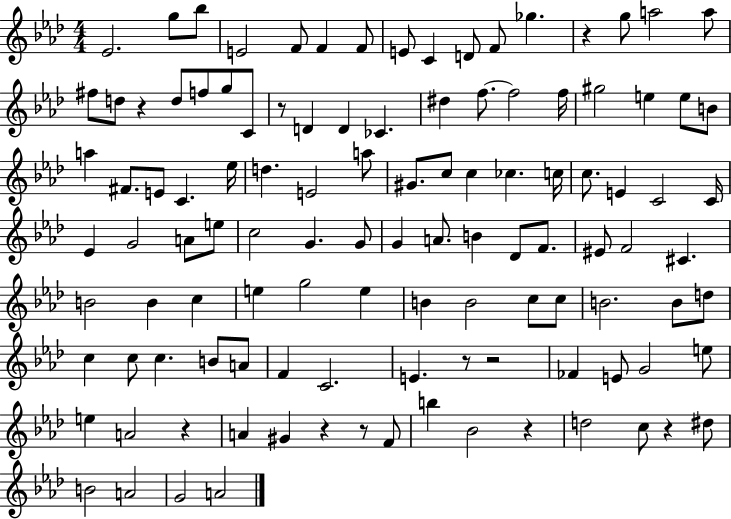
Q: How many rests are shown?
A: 10